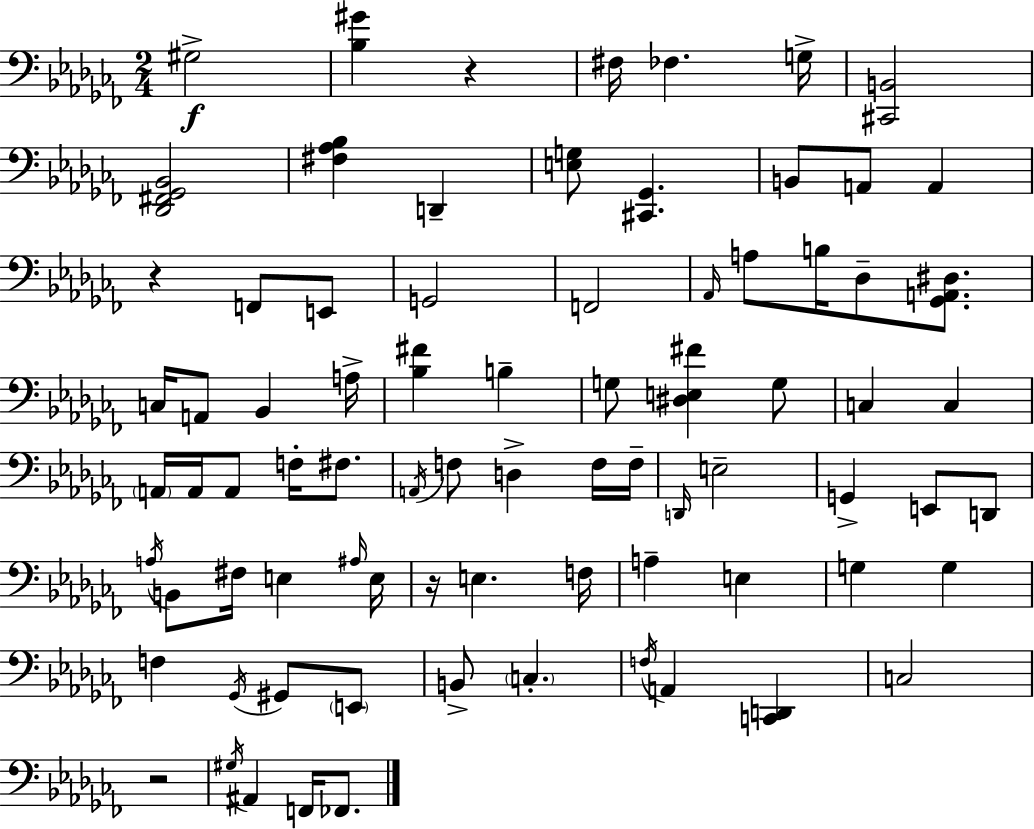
{
  \clef bass
  \numericTimeSignature
  \time 2/4
  \key aes \minor
  gis2->\f | <bes gis'>4 r4 | fis16 fes4. g16-> | <cis, b,>2 | \break <des, fis, ges, bes,>2 | <fis aes bes>4 d,4-- | <e g>8 <cis, ges,>4. | b,8 a,8 a,4 | \break r4 f,8 e,8 | g,2 | f,2 | \grace { aes,16 } a8 b16 des8-- <ges, a, dis>8. | \break c16 a,8 bes,4 a16-> | <bes fis'>4 b4-- | g8 <dis e fis'>4 g8 | c4 c4 | \break \parenthesize a,16 a,16 a,8 f16-. fis8. | \acciaccatura { a,16 } f8 d4-> f16 f16-- | \grace { d,16 } e2-- | g,4-> e,8 d,8 | \break \acciaccatura { a16 } b,8 fis16 e4 \grace { ais16 } e16 | r16 e4. f16 | a4-- e4 | g4 g4 | \break f4 \acciaccatura { ges,16 } gis,8 \parenthesize e,8 | b,8-> \parenthesize c4.-. | \acciaccatura { f16 } a,4 <c, d,>4 | c2 | \break r2 | \acciaccatura { gis16 } ais,4 f,16 fes,8. | \bar "|."
}